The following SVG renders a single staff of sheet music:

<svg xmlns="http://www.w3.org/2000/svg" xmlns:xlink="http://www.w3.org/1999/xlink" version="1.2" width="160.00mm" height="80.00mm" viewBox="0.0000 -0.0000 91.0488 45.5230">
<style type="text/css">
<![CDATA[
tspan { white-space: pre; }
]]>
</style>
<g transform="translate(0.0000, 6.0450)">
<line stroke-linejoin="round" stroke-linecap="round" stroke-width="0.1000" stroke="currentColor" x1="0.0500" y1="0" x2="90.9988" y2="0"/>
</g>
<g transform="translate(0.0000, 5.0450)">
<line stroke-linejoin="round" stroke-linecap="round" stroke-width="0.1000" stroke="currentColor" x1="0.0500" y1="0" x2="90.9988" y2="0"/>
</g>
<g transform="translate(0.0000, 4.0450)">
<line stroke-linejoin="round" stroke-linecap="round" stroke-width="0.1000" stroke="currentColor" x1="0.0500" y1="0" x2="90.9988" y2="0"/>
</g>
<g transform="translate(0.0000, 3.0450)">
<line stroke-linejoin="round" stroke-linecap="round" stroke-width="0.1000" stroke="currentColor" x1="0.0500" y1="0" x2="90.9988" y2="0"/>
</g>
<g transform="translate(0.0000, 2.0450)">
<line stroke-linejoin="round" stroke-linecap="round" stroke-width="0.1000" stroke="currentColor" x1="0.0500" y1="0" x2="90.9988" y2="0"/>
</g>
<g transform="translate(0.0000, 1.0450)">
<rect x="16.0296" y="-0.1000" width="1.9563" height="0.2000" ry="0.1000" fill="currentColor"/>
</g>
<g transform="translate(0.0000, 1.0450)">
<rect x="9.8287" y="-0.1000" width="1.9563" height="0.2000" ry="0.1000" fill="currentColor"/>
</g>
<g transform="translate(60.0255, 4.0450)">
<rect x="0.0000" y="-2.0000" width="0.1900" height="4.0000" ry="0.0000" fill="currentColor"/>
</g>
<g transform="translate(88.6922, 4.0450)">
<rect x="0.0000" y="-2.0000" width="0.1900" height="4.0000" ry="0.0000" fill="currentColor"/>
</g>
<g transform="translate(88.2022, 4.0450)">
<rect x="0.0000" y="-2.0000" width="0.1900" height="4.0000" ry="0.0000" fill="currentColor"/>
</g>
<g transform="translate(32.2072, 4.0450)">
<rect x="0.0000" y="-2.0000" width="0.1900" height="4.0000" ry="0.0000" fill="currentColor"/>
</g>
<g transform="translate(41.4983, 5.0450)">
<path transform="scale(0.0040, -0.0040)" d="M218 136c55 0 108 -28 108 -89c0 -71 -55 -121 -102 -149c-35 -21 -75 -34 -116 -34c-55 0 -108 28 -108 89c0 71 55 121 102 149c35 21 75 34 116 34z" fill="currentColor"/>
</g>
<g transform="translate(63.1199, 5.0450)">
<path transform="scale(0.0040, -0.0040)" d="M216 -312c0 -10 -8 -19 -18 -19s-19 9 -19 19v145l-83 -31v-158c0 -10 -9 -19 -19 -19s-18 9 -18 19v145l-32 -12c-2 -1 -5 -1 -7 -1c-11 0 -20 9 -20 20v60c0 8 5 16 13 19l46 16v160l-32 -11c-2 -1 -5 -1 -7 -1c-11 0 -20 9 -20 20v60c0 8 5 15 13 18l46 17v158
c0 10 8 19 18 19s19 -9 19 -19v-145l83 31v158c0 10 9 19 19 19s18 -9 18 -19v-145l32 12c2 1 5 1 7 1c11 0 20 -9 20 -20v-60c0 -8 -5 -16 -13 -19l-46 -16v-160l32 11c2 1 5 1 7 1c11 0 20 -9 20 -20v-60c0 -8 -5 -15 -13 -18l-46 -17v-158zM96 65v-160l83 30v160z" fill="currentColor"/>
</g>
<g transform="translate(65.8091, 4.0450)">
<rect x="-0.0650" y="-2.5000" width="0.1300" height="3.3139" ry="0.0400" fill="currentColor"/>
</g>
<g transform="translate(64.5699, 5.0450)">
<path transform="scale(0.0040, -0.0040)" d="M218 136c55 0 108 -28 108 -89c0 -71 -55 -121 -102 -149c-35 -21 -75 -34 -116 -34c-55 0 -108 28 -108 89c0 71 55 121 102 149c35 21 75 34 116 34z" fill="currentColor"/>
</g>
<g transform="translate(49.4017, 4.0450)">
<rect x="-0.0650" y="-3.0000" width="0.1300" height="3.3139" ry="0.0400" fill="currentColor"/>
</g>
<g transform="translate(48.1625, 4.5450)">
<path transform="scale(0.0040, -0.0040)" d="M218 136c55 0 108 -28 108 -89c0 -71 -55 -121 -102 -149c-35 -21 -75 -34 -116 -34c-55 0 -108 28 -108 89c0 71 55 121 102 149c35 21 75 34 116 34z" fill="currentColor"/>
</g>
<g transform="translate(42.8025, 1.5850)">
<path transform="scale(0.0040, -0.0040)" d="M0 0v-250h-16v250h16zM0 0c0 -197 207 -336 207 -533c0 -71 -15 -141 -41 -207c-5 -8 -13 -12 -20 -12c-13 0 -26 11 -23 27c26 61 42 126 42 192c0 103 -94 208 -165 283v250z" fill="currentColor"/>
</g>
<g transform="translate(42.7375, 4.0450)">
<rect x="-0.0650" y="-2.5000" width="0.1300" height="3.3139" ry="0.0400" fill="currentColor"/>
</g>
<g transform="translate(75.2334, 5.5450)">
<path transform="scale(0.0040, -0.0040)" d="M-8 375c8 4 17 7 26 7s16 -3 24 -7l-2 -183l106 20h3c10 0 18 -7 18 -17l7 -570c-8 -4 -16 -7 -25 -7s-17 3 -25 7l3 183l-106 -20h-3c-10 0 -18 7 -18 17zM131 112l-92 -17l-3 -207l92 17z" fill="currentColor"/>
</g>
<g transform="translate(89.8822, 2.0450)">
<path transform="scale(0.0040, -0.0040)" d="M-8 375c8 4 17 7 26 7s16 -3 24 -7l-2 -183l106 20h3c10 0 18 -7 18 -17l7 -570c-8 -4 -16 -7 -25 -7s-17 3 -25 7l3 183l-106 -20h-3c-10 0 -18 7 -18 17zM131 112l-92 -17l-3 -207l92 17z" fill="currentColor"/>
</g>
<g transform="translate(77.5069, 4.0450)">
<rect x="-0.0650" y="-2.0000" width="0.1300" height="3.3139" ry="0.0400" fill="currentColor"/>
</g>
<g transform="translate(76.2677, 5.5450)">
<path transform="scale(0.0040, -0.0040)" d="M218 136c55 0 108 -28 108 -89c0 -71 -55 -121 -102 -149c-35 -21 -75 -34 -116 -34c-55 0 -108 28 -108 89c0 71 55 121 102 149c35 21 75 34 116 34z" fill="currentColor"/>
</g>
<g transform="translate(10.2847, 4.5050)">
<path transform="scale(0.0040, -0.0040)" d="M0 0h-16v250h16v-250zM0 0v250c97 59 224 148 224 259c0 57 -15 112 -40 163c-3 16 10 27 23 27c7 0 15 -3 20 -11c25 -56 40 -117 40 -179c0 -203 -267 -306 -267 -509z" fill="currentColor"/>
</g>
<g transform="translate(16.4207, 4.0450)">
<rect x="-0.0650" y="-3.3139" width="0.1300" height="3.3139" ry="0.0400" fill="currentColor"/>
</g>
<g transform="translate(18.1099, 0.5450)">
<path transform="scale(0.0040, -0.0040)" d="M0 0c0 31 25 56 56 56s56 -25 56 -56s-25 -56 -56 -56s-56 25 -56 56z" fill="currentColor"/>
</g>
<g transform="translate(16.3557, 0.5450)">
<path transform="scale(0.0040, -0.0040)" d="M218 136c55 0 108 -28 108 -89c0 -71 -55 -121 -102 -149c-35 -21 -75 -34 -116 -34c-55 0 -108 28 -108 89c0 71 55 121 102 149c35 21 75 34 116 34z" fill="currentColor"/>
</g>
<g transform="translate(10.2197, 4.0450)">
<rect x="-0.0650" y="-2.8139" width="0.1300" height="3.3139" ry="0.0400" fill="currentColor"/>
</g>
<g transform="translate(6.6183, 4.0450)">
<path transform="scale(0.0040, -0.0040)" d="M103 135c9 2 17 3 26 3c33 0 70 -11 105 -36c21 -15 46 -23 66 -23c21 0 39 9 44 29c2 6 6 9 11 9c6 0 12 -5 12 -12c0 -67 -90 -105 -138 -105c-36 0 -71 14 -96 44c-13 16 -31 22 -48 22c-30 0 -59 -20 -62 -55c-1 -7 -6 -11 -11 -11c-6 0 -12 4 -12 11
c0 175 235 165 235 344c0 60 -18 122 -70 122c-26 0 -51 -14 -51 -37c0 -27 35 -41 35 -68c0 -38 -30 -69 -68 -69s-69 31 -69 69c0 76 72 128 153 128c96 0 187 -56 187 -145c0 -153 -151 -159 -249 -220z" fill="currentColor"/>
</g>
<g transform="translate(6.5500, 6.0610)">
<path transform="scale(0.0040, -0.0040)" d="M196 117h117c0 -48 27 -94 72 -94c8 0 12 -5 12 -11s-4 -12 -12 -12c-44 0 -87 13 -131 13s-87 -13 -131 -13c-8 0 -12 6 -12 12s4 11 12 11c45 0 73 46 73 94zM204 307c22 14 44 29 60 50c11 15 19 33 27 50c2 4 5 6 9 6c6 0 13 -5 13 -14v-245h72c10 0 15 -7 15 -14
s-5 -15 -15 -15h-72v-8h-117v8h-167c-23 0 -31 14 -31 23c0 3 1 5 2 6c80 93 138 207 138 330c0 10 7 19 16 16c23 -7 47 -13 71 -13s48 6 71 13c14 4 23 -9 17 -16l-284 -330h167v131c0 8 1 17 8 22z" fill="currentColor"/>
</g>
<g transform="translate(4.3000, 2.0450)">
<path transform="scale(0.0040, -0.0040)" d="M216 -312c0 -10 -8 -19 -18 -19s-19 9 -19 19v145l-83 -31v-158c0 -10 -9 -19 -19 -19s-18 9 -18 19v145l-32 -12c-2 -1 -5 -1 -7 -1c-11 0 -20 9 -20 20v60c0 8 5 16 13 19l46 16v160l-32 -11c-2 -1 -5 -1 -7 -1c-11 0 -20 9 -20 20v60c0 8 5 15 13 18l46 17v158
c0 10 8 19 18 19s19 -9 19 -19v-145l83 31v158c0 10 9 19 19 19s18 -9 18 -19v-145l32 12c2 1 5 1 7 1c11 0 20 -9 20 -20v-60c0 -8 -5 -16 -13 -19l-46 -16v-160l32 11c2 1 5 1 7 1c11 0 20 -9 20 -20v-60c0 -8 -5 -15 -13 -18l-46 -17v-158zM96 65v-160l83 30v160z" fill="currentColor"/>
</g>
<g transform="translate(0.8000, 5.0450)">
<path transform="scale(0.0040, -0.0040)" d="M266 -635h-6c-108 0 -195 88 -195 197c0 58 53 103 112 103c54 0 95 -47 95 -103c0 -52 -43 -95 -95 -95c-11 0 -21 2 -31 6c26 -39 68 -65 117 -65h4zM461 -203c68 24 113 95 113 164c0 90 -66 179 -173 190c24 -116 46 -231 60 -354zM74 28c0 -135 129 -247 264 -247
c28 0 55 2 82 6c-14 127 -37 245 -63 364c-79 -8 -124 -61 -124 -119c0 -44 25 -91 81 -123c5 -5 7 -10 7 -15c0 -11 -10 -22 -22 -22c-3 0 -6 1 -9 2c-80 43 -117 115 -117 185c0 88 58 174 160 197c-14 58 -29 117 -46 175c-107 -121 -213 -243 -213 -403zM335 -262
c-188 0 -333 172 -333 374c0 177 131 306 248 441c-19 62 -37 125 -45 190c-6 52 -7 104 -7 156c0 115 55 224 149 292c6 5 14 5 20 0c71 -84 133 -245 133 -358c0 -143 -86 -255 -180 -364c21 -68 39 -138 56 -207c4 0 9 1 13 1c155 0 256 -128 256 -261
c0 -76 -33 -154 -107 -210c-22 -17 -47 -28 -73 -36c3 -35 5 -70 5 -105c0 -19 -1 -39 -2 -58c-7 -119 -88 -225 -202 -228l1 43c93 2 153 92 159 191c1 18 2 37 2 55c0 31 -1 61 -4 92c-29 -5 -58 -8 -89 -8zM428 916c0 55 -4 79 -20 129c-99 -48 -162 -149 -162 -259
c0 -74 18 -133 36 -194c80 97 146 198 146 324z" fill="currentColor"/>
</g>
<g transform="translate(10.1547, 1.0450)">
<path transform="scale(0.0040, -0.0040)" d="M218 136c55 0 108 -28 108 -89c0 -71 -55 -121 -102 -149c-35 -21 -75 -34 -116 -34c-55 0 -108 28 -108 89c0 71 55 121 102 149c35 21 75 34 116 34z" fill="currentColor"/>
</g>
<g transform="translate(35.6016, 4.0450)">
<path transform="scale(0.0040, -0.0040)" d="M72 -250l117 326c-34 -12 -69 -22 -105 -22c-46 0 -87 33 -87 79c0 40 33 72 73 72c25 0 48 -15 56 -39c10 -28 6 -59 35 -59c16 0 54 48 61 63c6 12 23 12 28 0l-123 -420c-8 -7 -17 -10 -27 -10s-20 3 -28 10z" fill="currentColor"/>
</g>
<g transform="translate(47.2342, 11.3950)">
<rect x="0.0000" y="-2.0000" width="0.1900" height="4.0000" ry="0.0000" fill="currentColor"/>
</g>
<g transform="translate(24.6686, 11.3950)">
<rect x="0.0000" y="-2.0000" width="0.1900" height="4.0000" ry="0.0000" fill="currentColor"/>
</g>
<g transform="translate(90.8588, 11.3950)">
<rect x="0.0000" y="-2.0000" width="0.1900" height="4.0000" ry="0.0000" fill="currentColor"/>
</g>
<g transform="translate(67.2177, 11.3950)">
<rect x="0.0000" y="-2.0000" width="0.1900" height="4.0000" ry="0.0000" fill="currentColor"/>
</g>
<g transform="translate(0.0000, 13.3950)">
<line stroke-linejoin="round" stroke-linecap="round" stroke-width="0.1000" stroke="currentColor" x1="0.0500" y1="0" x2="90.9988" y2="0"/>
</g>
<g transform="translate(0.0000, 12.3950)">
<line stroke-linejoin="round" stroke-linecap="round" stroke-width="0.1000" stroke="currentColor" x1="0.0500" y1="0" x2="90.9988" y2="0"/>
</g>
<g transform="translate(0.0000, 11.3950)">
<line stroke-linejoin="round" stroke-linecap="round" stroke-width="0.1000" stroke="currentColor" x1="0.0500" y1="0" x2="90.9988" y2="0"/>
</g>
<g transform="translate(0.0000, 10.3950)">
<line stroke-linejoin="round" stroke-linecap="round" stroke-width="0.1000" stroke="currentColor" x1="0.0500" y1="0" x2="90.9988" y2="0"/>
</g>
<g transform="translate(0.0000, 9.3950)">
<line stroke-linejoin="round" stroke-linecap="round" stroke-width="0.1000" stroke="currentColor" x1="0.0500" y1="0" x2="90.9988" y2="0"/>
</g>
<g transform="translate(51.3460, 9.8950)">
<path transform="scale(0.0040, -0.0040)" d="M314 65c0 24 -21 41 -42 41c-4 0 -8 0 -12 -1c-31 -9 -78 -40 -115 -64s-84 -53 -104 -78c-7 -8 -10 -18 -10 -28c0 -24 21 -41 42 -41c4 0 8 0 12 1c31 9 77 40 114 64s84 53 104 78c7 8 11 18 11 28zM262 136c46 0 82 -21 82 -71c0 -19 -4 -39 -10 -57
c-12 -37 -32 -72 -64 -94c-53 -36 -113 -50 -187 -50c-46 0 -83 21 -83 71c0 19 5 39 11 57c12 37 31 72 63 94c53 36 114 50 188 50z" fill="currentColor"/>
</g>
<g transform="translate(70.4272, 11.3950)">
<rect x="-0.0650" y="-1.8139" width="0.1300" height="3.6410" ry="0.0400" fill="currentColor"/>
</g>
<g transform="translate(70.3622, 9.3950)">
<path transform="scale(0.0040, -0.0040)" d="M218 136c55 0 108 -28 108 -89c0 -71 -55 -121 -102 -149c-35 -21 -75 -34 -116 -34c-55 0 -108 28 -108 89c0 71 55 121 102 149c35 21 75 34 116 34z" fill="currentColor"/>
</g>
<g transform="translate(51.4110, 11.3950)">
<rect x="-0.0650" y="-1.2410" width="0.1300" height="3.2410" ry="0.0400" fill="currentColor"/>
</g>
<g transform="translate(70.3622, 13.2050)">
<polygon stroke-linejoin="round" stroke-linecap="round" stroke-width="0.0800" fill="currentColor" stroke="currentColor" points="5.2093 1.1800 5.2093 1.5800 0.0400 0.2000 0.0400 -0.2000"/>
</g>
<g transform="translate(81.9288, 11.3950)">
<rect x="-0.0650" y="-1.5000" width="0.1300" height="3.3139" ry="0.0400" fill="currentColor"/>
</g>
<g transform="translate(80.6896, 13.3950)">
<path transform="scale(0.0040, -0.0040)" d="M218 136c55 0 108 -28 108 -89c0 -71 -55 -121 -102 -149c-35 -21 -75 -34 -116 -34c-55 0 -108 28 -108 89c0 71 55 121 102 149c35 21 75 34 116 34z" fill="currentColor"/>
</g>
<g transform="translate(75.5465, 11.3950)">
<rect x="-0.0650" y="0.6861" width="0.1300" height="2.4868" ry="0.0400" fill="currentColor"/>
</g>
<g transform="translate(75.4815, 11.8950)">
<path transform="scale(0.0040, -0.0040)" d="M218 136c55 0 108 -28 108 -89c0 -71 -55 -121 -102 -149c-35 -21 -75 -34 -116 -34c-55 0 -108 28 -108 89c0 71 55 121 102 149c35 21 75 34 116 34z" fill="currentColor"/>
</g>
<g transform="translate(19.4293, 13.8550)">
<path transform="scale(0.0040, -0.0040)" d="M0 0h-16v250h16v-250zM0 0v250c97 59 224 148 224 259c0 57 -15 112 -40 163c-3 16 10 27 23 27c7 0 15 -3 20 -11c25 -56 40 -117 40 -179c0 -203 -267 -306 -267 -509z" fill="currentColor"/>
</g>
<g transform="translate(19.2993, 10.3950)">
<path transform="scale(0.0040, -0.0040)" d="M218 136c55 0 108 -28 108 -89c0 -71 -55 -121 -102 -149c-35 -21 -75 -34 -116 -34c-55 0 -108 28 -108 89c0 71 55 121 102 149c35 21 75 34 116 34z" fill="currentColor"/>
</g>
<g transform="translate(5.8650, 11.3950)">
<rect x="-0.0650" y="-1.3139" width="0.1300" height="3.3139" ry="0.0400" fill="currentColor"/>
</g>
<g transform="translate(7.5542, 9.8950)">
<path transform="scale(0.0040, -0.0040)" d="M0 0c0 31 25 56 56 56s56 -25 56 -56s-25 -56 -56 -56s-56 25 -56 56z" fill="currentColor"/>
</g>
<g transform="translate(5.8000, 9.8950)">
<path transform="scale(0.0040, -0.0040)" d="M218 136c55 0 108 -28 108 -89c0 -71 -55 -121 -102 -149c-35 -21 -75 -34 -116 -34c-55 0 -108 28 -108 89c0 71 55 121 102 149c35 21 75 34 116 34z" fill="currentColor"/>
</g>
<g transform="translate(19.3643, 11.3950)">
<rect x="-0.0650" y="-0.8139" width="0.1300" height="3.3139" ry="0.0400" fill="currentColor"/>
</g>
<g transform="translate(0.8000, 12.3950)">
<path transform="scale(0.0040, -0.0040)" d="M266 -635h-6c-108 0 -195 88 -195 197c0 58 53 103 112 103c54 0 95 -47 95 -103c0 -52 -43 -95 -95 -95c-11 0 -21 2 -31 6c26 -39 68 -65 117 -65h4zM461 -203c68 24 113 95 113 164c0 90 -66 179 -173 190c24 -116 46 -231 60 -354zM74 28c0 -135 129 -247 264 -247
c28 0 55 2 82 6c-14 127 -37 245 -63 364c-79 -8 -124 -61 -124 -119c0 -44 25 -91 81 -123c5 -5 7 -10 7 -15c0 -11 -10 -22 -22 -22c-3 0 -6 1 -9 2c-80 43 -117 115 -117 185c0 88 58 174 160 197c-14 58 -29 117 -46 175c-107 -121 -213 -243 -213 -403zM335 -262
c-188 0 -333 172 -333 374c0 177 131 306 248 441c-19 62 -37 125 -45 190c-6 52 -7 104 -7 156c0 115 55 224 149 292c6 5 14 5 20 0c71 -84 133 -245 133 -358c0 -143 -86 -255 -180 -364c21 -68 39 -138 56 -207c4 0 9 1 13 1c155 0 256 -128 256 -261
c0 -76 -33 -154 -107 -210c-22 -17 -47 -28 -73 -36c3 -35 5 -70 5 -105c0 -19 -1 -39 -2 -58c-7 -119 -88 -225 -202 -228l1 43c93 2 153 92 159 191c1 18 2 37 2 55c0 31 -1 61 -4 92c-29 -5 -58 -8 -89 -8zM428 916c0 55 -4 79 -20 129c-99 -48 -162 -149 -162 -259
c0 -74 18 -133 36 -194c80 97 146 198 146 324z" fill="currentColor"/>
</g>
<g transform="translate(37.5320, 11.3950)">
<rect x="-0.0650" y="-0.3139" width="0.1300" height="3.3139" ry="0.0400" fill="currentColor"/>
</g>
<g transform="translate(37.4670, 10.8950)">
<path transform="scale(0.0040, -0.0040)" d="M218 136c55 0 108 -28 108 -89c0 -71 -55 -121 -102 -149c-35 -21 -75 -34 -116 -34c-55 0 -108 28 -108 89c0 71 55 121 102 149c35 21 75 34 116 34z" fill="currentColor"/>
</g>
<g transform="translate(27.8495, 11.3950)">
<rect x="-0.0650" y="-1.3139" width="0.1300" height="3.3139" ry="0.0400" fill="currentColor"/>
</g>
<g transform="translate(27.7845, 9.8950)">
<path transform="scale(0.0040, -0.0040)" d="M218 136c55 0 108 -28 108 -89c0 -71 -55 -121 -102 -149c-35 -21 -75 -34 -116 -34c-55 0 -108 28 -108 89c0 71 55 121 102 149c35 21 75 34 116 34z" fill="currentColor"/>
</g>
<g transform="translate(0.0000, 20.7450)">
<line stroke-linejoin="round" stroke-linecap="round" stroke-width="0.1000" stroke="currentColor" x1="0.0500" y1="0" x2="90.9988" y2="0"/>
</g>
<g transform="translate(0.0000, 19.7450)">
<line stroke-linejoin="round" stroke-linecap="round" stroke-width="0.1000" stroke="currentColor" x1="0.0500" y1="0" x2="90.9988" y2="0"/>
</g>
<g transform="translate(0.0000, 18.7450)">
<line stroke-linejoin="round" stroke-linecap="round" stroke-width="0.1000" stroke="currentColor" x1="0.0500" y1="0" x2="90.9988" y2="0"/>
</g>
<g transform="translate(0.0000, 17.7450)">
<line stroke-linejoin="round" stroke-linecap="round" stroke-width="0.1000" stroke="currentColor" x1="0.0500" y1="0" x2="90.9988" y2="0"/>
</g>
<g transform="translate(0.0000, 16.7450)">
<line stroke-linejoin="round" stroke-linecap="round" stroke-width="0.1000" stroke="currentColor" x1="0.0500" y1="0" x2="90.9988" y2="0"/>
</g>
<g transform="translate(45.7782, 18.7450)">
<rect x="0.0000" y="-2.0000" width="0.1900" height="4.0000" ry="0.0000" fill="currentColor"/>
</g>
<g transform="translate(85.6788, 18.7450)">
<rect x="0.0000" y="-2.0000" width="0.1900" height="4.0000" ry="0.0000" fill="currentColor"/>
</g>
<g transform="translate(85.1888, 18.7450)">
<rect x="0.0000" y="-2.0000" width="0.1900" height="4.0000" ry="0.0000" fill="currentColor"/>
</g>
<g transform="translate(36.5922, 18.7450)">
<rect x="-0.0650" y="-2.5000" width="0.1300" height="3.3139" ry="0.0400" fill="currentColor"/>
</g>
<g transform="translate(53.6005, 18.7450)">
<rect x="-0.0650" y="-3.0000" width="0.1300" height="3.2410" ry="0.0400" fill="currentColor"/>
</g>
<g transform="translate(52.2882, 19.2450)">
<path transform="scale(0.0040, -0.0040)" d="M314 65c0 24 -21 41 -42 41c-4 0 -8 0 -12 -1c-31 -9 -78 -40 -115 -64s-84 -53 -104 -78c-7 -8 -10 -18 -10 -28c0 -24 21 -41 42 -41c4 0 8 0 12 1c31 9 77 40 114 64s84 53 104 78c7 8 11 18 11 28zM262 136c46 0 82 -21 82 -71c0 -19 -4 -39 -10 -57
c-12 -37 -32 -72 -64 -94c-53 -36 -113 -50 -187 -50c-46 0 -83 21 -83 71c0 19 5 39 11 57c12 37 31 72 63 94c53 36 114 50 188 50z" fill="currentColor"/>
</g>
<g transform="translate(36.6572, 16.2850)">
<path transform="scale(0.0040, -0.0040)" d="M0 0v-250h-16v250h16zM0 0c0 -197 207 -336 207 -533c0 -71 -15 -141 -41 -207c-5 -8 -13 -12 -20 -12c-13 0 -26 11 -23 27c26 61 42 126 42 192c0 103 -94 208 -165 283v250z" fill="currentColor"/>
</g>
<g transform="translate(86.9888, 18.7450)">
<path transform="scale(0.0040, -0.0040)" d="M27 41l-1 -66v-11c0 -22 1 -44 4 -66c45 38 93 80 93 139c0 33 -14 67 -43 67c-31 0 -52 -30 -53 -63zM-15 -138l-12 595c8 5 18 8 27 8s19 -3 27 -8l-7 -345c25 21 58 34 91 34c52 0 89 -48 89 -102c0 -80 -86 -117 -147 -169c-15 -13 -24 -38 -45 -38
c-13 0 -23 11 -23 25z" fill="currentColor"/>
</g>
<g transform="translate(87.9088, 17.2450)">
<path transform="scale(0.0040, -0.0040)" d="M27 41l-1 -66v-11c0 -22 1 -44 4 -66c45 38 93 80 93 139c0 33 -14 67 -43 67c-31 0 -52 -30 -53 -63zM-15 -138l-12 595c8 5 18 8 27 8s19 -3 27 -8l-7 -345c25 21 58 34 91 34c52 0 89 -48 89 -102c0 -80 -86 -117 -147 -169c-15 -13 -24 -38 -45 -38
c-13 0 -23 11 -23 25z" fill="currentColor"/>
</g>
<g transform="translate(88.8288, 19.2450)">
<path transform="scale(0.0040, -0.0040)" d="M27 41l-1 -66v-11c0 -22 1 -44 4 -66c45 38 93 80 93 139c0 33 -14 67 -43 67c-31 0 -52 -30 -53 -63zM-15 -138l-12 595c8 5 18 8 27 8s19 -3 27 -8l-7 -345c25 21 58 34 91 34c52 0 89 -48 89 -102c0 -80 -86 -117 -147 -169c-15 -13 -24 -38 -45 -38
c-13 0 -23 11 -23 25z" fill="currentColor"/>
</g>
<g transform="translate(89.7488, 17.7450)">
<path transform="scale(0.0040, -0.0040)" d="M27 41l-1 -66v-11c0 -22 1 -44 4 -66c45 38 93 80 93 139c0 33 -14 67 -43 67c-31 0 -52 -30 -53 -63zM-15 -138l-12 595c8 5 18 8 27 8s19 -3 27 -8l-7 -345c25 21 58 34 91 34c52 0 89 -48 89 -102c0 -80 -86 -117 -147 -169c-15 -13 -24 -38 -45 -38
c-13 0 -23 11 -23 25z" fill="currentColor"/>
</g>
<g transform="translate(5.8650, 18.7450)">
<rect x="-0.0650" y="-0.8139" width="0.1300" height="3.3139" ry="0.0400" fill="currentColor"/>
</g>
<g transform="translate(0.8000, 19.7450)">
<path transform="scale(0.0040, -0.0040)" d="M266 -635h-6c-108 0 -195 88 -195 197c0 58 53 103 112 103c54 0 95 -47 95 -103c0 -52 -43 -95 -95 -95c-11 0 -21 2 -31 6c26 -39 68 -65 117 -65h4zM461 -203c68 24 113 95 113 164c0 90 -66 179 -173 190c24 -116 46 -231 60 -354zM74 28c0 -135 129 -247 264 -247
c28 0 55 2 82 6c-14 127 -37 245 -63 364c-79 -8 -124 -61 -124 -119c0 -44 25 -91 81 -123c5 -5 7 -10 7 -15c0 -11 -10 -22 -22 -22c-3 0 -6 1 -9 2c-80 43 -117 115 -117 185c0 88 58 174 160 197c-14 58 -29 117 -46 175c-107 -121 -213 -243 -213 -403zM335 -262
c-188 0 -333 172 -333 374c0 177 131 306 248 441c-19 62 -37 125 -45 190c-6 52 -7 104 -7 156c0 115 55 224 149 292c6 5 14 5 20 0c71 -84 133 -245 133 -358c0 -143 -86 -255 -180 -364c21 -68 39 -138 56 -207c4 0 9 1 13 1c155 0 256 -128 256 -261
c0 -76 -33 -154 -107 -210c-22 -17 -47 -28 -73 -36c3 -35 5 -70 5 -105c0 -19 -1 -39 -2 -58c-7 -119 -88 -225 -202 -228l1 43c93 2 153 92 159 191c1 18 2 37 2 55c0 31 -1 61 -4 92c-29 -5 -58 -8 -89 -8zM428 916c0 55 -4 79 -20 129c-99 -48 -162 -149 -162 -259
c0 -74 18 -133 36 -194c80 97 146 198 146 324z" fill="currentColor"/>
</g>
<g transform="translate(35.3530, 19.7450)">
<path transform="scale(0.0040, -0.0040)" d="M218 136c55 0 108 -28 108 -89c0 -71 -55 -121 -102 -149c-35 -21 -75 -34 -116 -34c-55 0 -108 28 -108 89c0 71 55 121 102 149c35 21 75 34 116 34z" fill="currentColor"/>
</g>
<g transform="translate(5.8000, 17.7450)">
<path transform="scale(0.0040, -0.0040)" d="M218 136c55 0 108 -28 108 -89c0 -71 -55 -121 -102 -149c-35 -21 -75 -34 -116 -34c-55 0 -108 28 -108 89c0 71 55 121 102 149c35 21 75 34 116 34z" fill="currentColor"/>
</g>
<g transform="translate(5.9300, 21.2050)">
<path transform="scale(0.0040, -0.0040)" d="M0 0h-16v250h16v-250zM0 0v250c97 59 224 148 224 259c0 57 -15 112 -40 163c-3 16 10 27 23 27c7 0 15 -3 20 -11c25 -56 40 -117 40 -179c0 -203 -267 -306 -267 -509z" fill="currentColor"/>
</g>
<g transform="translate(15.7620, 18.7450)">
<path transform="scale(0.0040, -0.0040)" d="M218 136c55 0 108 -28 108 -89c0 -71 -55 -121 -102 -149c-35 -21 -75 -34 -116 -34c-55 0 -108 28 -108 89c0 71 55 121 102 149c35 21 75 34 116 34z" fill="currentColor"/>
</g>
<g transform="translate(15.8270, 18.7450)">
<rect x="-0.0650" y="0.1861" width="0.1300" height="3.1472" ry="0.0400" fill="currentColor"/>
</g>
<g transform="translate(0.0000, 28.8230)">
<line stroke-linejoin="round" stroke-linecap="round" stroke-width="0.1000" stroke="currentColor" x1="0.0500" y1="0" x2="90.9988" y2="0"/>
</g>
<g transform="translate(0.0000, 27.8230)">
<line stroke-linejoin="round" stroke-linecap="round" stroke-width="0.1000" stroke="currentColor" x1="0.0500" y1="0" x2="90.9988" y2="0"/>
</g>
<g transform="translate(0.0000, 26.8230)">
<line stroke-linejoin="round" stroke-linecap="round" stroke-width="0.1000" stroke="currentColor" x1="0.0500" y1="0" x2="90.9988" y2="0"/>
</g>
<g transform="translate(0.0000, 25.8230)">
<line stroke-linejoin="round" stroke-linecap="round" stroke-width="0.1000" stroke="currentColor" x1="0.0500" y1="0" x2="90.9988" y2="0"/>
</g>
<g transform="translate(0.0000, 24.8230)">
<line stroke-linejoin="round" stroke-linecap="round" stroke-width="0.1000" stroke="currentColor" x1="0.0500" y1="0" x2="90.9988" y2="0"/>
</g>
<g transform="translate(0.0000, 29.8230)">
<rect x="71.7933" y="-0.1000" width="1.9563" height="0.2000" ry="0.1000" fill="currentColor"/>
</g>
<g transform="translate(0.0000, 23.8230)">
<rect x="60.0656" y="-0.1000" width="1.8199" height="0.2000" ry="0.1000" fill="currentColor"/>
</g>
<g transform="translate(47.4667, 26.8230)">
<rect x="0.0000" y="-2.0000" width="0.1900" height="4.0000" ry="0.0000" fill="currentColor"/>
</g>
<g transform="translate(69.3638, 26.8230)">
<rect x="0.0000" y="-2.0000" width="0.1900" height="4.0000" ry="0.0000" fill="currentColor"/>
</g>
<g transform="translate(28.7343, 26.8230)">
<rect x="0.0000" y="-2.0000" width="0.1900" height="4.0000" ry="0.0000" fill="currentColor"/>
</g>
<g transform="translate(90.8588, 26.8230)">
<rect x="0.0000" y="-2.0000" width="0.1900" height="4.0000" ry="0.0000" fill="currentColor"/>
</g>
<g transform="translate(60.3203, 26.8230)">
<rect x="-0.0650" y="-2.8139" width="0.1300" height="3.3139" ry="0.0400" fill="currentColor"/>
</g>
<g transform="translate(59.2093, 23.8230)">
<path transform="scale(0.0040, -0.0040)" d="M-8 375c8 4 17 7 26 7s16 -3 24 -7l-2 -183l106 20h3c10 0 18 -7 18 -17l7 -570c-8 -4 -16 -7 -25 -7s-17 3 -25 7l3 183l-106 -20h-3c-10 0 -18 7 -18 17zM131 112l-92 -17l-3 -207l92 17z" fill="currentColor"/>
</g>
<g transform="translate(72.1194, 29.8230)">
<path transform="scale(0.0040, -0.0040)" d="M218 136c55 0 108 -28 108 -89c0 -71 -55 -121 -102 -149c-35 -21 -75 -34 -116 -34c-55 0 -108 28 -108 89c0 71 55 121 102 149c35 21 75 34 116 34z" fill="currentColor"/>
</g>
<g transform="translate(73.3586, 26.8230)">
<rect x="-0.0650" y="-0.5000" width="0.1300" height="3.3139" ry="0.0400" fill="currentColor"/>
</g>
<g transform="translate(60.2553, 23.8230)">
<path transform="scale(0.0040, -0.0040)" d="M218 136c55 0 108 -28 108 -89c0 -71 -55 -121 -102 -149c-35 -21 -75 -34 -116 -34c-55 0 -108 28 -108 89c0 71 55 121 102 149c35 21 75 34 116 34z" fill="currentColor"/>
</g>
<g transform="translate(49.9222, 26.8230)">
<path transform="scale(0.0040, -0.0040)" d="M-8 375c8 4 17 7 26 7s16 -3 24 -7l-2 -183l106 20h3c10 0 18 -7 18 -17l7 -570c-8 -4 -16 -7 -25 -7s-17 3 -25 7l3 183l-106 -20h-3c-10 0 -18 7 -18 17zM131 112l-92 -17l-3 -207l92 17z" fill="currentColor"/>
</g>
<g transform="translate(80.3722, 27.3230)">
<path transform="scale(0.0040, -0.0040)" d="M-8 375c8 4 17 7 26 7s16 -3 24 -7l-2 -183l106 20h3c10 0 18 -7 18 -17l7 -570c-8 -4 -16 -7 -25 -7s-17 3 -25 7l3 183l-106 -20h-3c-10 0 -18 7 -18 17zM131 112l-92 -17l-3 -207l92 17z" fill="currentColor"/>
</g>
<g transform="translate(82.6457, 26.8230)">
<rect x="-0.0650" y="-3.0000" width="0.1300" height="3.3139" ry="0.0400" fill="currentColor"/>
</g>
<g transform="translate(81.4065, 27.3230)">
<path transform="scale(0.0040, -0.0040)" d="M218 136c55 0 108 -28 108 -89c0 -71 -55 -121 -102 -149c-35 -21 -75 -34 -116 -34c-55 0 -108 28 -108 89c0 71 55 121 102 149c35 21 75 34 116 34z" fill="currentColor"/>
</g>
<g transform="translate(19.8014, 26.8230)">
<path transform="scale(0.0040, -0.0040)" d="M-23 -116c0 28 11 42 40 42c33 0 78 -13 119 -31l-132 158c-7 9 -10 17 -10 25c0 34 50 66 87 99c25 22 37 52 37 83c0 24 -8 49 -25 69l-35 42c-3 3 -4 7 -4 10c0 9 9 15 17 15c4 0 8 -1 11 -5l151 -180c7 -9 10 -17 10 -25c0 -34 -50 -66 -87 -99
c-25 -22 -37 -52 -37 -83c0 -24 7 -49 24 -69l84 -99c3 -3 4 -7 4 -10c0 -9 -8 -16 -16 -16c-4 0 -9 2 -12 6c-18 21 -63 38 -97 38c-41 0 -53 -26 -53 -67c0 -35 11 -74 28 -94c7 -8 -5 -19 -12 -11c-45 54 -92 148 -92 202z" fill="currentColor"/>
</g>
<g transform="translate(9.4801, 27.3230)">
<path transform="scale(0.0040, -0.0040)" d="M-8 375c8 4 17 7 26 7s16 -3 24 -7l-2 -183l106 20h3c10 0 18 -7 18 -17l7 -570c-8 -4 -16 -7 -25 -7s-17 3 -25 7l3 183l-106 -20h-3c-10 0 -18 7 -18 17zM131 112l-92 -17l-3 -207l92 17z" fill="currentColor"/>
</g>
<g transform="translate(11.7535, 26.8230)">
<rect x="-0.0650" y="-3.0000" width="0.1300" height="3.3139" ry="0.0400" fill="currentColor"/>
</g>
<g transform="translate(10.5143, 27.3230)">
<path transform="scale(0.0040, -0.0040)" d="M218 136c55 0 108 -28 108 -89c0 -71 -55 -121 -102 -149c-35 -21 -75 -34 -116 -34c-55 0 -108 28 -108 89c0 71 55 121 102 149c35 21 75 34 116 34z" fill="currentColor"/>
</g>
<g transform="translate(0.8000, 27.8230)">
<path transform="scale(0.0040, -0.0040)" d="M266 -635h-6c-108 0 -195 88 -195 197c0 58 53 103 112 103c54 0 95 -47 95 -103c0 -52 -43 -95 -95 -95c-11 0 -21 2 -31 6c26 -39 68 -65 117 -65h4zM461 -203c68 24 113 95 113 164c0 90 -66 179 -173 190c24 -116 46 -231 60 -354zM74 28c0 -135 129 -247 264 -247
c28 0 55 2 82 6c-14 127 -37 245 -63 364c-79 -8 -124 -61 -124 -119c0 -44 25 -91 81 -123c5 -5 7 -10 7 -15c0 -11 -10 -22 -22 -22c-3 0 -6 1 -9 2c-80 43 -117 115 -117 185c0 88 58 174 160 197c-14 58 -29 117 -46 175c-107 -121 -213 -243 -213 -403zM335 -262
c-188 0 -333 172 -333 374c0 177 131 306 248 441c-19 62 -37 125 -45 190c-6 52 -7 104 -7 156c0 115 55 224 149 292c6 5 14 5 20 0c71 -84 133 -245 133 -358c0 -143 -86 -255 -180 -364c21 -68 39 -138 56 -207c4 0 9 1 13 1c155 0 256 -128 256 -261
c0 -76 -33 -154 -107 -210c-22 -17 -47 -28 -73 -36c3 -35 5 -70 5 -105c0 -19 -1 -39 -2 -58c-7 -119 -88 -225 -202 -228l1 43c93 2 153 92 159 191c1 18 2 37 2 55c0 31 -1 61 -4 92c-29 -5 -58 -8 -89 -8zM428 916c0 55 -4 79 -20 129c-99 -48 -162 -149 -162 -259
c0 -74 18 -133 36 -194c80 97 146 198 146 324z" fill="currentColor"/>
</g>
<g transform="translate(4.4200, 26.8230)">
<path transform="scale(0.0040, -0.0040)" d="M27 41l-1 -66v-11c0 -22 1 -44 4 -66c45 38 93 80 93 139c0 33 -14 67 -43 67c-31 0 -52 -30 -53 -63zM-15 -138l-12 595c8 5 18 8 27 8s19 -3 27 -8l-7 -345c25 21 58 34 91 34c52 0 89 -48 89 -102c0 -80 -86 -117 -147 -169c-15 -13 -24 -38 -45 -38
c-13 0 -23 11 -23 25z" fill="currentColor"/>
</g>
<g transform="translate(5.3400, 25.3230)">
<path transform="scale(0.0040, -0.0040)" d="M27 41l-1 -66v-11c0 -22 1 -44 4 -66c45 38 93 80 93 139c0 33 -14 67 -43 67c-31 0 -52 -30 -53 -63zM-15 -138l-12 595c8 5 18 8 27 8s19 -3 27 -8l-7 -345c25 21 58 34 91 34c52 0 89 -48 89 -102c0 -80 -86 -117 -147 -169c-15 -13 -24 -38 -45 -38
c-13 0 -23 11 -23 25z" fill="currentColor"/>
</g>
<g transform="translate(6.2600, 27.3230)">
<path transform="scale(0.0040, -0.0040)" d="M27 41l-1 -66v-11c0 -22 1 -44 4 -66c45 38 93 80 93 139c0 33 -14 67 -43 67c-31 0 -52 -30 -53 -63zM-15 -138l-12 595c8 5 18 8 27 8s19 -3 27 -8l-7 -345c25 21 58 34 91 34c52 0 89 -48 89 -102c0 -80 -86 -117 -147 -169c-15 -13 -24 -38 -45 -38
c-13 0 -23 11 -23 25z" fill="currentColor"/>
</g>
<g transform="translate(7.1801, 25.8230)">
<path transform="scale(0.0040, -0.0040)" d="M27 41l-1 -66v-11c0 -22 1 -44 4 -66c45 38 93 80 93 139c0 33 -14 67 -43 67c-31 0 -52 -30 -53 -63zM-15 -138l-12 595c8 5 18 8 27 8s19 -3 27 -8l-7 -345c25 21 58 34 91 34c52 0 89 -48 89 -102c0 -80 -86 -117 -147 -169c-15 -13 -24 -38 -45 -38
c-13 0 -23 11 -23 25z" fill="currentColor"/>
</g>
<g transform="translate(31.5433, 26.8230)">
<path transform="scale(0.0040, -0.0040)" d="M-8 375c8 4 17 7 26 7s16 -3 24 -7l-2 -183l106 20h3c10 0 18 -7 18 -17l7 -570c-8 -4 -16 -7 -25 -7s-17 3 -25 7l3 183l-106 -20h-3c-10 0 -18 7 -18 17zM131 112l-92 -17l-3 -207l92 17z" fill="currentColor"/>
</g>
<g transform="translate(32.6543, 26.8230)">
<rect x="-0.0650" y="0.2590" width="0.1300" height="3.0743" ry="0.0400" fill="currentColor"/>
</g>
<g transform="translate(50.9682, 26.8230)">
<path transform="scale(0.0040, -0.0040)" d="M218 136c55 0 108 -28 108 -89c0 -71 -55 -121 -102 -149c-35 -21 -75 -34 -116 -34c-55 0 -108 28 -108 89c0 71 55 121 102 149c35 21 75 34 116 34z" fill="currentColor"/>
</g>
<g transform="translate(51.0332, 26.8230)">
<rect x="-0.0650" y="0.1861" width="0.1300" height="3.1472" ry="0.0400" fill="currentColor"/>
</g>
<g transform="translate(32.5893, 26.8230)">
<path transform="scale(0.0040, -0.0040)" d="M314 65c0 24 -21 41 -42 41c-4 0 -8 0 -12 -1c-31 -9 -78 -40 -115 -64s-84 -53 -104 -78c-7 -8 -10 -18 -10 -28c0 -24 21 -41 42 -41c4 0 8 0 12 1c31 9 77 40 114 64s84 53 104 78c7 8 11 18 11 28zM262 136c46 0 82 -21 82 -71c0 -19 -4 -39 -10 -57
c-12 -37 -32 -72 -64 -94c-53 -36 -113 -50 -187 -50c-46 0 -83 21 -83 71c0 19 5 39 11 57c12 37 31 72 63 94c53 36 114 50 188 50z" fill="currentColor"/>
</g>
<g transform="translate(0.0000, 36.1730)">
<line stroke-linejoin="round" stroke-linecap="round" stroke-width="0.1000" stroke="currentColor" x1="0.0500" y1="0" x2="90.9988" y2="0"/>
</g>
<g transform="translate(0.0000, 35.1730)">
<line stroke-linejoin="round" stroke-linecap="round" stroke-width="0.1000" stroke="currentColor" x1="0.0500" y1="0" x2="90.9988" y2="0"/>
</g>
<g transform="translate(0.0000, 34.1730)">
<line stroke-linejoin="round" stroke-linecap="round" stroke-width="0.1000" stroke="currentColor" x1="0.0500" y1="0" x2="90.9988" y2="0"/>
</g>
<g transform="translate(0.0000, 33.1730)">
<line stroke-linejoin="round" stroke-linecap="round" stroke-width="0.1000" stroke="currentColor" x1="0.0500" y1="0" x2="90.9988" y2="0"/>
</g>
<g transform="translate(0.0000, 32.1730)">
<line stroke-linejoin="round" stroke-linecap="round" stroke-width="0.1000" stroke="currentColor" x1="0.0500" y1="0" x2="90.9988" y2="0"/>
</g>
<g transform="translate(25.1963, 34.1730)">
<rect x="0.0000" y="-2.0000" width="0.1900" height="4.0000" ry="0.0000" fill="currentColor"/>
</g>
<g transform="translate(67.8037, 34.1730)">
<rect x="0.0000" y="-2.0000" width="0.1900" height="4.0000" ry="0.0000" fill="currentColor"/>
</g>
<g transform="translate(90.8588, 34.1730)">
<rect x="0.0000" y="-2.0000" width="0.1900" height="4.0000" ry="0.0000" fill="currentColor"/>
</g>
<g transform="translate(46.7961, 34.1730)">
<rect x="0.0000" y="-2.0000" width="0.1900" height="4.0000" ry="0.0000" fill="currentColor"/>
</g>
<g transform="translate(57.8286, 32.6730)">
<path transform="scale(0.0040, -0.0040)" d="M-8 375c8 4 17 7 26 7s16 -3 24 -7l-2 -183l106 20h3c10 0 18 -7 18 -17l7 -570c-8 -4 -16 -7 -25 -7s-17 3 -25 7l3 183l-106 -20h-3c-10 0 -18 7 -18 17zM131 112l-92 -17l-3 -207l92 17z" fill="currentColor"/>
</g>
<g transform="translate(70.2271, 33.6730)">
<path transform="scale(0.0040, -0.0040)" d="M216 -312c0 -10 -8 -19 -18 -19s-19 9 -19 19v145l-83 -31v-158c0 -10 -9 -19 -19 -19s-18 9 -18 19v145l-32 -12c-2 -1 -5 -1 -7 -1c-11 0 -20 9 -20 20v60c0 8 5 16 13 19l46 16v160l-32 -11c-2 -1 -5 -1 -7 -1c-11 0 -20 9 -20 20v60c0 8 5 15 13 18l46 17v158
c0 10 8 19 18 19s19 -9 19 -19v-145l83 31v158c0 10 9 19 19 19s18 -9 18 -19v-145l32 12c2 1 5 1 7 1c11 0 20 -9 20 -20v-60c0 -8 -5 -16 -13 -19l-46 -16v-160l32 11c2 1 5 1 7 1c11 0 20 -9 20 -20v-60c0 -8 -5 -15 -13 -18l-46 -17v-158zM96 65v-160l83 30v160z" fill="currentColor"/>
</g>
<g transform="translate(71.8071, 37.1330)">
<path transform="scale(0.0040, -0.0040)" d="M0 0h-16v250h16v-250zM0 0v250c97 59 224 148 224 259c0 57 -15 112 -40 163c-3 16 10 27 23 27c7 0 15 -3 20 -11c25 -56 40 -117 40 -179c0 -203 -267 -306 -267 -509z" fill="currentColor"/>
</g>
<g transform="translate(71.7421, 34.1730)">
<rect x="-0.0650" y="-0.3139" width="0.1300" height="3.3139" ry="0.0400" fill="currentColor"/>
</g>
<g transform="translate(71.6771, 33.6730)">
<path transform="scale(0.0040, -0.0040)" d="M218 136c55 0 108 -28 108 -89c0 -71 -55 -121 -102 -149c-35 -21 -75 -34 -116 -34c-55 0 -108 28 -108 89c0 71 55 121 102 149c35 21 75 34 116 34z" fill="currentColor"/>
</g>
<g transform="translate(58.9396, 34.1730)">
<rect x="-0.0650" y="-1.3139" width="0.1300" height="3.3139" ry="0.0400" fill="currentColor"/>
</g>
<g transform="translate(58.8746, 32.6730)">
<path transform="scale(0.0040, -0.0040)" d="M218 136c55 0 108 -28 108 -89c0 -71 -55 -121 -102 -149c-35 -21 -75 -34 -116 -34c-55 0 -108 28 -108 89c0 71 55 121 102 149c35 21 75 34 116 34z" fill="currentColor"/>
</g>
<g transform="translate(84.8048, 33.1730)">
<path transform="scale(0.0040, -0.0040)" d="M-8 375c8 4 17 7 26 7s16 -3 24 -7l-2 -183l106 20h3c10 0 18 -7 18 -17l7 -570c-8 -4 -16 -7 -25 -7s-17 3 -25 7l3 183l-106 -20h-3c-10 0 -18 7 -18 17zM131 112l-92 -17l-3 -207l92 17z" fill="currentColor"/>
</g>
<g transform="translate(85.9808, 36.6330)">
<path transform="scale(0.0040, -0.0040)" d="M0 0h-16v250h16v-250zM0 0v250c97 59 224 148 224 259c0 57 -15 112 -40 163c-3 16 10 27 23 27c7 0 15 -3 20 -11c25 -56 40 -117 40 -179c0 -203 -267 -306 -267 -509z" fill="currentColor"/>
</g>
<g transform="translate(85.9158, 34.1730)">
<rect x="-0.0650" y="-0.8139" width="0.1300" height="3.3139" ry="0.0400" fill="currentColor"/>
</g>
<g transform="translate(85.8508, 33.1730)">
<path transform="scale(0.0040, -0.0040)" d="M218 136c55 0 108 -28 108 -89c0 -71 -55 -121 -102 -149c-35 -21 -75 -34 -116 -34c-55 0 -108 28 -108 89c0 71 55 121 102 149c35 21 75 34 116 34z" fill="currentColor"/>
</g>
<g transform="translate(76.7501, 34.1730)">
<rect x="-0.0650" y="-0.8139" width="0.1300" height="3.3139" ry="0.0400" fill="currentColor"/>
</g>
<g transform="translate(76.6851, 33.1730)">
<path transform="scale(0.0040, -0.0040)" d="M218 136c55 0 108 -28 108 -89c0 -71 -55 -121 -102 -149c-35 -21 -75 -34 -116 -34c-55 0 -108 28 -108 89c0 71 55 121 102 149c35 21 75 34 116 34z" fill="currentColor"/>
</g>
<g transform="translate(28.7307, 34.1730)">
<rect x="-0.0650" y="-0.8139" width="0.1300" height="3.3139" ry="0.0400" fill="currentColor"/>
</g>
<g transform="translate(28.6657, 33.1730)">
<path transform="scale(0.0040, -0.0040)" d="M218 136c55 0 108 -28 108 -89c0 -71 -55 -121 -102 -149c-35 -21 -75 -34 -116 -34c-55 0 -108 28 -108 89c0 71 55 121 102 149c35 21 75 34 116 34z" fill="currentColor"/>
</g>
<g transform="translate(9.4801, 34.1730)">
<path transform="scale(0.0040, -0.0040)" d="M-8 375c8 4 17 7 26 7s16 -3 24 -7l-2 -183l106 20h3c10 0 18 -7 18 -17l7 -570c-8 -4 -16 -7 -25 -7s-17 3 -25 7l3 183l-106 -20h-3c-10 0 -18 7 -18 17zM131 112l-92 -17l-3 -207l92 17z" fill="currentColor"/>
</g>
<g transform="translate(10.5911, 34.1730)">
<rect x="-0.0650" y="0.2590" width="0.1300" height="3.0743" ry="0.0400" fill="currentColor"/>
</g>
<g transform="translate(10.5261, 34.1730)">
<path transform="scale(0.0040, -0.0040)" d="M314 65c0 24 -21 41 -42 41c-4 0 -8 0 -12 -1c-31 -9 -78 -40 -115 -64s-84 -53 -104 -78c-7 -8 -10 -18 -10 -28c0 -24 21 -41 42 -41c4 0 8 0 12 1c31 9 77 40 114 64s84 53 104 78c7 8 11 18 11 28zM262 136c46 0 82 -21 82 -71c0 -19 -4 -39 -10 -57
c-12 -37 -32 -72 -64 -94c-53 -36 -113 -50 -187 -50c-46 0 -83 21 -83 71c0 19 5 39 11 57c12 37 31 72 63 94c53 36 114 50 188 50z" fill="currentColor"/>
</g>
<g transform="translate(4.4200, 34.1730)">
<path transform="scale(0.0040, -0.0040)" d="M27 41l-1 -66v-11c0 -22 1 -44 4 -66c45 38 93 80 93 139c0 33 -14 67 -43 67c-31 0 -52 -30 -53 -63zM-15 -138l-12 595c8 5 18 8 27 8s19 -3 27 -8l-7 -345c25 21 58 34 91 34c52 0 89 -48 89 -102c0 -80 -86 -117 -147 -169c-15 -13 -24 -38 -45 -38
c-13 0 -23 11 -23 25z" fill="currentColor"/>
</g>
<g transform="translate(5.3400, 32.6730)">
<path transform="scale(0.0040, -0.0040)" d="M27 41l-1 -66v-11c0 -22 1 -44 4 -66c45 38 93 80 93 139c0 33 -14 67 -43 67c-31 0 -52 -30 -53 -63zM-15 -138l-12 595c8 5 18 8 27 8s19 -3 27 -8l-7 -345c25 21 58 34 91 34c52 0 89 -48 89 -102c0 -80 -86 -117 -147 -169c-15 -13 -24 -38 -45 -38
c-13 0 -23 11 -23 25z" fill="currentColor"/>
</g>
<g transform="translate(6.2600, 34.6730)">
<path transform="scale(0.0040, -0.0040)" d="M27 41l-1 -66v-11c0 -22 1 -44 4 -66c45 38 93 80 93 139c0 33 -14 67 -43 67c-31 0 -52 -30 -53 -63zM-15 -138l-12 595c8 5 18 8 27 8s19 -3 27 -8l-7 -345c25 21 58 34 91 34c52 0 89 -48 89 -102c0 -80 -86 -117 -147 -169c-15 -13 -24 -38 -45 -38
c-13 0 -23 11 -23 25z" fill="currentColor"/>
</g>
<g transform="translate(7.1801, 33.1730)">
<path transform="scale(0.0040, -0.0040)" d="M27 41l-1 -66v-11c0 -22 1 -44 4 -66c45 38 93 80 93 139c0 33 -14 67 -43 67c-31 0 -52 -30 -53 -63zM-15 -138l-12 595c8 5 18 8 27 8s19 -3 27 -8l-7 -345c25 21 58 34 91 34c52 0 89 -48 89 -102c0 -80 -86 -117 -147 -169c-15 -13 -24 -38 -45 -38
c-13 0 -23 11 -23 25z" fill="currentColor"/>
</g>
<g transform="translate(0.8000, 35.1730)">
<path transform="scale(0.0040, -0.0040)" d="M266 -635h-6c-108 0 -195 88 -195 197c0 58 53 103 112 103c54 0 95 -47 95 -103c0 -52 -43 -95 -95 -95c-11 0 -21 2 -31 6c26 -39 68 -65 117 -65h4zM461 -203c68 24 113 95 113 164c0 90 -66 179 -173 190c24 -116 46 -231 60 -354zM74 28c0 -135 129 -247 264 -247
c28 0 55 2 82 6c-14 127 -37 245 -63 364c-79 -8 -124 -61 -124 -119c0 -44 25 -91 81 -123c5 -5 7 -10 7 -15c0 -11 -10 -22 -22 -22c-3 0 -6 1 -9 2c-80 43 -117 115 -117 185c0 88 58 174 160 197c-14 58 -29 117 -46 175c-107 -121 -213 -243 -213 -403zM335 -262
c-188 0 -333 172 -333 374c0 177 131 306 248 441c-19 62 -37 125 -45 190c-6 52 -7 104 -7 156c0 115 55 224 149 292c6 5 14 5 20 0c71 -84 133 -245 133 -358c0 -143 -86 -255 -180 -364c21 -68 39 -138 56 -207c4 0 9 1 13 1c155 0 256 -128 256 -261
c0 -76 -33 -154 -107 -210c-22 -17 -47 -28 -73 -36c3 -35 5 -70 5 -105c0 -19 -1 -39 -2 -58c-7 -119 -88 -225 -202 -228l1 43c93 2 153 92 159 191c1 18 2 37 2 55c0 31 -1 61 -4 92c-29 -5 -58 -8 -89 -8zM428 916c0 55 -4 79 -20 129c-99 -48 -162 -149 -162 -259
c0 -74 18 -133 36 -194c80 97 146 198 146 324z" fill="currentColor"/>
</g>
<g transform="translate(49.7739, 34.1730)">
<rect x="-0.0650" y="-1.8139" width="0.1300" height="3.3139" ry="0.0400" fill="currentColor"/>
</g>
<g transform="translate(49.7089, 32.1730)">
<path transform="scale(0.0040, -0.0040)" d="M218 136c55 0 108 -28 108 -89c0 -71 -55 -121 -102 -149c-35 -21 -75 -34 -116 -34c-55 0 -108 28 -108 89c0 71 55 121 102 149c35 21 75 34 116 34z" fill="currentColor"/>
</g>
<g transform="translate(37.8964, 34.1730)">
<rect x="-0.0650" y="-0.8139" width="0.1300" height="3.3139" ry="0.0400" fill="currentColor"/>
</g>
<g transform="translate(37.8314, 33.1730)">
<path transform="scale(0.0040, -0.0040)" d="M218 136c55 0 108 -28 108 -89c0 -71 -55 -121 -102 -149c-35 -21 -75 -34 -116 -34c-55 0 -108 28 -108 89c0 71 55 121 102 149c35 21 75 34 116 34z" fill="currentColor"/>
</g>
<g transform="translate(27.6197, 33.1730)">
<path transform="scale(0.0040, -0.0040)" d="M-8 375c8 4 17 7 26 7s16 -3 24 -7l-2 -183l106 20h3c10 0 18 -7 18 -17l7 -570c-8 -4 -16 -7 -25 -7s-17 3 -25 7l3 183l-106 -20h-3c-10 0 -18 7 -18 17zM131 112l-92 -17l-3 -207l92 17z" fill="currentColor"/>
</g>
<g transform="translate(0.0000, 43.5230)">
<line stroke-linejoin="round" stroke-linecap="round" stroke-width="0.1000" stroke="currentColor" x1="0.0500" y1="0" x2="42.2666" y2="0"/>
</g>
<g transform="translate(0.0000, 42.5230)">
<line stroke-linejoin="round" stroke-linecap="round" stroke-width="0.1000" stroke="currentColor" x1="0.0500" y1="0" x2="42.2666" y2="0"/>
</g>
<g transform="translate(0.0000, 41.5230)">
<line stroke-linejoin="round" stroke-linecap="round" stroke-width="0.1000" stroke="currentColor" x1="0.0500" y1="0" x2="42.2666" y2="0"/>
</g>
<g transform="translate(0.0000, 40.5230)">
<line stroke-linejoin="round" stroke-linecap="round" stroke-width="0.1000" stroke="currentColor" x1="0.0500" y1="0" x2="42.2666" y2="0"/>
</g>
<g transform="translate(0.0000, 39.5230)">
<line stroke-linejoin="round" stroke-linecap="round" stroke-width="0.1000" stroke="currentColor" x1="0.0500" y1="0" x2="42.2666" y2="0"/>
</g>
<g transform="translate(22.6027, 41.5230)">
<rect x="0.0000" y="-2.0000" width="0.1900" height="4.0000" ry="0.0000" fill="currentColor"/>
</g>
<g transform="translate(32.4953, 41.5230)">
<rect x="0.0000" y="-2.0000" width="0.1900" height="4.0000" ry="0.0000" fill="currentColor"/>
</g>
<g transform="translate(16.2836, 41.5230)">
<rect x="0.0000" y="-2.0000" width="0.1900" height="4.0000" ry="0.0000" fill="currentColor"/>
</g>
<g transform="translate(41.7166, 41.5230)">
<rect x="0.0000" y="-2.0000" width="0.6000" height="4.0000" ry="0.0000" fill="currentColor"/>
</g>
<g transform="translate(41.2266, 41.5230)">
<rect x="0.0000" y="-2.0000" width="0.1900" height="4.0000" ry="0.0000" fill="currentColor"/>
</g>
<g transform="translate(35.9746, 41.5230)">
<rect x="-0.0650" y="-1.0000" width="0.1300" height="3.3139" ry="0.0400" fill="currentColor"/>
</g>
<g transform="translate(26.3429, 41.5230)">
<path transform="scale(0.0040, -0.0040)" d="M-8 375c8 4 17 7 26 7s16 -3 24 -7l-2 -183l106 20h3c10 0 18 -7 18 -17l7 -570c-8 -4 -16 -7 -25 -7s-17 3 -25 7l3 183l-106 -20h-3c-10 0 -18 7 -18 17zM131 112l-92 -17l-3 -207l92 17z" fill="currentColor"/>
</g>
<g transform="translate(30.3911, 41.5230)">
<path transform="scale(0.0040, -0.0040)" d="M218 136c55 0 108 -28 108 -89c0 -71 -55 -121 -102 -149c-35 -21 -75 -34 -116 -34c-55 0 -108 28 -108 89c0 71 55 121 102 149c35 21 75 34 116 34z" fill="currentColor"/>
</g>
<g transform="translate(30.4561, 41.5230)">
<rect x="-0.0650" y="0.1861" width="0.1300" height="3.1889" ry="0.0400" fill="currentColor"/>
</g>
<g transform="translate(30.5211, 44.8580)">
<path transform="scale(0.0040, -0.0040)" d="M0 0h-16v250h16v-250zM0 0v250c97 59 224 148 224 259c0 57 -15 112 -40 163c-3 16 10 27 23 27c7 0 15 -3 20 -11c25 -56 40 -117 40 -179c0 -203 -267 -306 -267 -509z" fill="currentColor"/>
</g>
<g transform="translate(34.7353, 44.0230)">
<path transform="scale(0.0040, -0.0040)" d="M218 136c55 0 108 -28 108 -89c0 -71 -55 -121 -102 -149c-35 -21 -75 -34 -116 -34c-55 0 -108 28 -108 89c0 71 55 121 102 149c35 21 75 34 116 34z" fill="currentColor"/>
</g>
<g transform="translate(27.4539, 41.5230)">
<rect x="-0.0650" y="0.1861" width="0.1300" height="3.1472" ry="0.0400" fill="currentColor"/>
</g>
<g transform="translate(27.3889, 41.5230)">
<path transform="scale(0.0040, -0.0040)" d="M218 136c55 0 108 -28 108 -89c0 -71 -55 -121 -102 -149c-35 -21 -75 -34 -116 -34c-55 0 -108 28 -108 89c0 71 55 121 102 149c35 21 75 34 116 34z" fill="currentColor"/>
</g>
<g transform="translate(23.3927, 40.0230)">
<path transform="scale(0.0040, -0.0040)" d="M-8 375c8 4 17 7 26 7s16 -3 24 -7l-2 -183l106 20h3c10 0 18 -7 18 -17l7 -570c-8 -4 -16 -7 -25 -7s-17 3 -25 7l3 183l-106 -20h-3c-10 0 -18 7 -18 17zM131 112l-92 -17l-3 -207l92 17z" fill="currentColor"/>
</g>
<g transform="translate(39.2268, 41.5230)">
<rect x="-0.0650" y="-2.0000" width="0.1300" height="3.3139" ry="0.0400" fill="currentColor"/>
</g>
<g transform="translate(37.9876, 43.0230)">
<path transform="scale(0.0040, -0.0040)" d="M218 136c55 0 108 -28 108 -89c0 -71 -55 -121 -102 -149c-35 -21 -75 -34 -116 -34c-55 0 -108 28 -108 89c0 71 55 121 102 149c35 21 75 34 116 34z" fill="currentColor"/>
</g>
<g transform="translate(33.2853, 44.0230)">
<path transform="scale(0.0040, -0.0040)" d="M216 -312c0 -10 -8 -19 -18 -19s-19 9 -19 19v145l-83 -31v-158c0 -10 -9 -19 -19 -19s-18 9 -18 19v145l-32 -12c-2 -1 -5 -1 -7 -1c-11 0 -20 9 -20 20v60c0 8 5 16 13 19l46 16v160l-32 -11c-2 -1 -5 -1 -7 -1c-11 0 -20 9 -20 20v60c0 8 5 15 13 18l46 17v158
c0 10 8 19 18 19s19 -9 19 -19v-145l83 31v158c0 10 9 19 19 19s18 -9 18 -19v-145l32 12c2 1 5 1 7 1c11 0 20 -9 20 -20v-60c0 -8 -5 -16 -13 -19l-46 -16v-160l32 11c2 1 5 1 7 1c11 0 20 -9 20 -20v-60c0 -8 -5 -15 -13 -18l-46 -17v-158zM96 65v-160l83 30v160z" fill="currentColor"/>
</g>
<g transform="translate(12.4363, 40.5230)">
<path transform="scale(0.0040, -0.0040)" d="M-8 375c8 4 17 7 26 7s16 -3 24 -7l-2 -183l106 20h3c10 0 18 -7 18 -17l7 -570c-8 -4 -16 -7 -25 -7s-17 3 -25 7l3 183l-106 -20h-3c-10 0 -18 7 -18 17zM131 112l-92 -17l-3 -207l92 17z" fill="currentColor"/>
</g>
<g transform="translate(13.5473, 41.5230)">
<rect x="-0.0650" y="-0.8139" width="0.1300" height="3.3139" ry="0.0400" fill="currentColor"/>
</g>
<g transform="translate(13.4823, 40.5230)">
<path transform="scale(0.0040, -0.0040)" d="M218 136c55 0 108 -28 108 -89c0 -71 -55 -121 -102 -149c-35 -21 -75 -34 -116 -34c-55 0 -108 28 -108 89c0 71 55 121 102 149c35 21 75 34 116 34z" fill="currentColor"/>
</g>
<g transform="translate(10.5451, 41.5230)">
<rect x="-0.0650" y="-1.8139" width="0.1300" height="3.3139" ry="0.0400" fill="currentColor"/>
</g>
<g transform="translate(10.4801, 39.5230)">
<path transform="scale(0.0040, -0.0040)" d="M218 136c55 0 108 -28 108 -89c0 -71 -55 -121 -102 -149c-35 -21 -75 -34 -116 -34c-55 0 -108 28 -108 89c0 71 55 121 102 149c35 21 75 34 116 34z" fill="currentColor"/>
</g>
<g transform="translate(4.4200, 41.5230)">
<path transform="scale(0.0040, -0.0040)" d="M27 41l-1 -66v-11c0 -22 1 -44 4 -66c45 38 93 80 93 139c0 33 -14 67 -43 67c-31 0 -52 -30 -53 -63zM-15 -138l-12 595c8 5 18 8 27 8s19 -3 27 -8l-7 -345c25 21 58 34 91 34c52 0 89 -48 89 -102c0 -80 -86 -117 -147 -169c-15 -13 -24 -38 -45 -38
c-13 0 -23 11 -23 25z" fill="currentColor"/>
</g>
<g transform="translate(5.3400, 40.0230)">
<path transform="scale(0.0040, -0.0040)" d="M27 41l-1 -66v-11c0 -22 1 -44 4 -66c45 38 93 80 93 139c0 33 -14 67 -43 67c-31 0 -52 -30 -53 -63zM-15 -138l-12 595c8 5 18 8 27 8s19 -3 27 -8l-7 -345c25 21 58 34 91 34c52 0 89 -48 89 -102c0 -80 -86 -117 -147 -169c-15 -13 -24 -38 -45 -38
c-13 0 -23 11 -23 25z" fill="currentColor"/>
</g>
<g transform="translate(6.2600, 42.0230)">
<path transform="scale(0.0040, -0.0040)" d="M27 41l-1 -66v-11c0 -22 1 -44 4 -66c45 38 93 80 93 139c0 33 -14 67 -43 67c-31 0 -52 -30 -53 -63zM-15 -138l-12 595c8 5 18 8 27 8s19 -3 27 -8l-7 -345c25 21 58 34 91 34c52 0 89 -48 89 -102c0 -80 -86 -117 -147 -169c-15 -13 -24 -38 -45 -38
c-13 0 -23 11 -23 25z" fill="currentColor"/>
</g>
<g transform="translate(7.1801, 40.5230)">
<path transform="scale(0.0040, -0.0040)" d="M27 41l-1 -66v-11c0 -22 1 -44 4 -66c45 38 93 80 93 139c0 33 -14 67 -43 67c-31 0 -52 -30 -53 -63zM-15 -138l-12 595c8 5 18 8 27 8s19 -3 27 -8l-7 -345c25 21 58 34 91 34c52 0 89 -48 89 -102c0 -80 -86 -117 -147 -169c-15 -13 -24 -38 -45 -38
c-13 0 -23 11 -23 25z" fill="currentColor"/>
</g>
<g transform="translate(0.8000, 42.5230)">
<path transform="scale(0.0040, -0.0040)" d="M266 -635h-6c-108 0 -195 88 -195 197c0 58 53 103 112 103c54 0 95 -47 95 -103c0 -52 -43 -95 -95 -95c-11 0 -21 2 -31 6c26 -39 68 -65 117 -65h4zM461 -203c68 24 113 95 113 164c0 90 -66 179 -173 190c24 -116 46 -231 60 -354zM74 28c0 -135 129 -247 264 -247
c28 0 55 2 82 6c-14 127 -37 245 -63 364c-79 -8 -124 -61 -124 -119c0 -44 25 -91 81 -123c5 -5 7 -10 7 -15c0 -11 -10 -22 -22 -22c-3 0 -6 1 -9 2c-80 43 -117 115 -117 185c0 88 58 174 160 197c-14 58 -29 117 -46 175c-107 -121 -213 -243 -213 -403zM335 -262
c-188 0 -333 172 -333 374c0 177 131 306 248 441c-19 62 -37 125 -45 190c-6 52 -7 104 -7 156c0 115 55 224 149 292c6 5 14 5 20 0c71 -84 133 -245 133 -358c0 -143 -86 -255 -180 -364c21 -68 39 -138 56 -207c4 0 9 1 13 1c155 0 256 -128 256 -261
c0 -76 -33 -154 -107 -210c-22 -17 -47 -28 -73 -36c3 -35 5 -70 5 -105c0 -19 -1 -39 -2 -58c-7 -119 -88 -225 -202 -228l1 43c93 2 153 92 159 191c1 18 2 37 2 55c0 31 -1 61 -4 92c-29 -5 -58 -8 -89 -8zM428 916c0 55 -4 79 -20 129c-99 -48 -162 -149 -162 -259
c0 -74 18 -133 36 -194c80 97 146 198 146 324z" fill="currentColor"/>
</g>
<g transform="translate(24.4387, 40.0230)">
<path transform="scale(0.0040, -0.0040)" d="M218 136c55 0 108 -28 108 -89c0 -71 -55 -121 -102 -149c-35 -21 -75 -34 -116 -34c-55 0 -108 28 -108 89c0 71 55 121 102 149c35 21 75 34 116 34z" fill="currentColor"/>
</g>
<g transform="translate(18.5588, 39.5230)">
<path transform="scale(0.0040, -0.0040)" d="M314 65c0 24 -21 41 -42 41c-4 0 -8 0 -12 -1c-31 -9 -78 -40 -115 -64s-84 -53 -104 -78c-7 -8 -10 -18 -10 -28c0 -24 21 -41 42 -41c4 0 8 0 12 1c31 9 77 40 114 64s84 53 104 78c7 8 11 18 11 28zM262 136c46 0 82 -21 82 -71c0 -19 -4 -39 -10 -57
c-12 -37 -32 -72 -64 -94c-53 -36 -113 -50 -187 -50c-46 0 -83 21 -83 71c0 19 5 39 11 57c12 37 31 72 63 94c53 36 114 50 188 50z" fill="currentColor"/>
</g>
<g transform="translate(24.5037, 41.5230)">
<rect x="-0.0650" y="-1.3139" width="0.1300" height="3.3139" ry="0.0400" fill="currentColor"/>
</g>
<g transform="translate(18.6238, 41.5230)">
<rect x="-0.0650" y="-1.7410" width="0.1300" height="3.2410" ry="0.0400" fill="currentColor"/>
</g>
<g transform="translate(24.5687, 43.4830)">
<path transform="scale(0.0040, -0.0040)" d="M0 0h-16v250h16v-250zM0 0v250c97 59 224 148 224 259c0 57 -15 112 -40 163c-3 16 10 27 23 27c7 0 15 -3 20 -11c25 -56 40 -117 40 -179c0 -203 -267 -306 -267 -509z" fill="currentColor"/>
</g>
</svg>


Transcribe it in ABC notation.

X:1
T:
M:2/4
L:1/8
K:G
a b3 | z G A2 | ^G2 =F2 ||
K:C
e3 d | e2 c2 | e4 | f A E2 |
d B2 G | A4 ||
K:Ab
=A2 z2 | =B4 | =B2 =a2 | C2 =A2 |
=B4 | =d2 =d2 | f2 =e2 | ^c d2 =d |
f2 =d2 | f4 | =e =B2 =B | ^D2 F2 |]